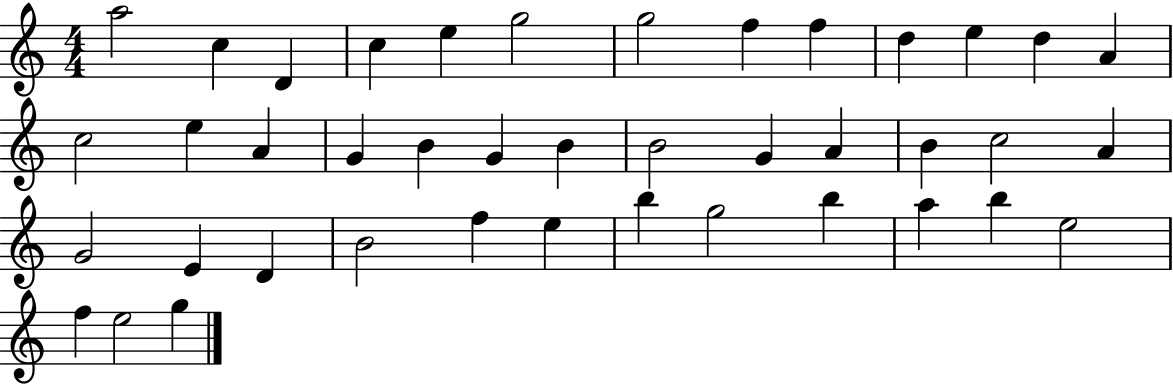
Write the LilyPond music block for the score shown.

{
  \clef treble
  \numericTimeSignature
  \time 4/4
  \key c \major
  a''2 c''4 d'4 | c''4 e''4 g''2 | g''2 f''4 f''4 | d''4 e''4 d''4 a'4 | \break c''2 e''4 a'4 | g'4 b'4 g'4 b'4 | b'2 g'4 a'4 | b'4 c''2 a'4 | \break g'2 e'4 d'4 | b'2 f''4 e''4 | b''4 g''2 b''4 | a''4 b''4 e''2 | \break f''4 e''2 g''4 | \bar "|."
}